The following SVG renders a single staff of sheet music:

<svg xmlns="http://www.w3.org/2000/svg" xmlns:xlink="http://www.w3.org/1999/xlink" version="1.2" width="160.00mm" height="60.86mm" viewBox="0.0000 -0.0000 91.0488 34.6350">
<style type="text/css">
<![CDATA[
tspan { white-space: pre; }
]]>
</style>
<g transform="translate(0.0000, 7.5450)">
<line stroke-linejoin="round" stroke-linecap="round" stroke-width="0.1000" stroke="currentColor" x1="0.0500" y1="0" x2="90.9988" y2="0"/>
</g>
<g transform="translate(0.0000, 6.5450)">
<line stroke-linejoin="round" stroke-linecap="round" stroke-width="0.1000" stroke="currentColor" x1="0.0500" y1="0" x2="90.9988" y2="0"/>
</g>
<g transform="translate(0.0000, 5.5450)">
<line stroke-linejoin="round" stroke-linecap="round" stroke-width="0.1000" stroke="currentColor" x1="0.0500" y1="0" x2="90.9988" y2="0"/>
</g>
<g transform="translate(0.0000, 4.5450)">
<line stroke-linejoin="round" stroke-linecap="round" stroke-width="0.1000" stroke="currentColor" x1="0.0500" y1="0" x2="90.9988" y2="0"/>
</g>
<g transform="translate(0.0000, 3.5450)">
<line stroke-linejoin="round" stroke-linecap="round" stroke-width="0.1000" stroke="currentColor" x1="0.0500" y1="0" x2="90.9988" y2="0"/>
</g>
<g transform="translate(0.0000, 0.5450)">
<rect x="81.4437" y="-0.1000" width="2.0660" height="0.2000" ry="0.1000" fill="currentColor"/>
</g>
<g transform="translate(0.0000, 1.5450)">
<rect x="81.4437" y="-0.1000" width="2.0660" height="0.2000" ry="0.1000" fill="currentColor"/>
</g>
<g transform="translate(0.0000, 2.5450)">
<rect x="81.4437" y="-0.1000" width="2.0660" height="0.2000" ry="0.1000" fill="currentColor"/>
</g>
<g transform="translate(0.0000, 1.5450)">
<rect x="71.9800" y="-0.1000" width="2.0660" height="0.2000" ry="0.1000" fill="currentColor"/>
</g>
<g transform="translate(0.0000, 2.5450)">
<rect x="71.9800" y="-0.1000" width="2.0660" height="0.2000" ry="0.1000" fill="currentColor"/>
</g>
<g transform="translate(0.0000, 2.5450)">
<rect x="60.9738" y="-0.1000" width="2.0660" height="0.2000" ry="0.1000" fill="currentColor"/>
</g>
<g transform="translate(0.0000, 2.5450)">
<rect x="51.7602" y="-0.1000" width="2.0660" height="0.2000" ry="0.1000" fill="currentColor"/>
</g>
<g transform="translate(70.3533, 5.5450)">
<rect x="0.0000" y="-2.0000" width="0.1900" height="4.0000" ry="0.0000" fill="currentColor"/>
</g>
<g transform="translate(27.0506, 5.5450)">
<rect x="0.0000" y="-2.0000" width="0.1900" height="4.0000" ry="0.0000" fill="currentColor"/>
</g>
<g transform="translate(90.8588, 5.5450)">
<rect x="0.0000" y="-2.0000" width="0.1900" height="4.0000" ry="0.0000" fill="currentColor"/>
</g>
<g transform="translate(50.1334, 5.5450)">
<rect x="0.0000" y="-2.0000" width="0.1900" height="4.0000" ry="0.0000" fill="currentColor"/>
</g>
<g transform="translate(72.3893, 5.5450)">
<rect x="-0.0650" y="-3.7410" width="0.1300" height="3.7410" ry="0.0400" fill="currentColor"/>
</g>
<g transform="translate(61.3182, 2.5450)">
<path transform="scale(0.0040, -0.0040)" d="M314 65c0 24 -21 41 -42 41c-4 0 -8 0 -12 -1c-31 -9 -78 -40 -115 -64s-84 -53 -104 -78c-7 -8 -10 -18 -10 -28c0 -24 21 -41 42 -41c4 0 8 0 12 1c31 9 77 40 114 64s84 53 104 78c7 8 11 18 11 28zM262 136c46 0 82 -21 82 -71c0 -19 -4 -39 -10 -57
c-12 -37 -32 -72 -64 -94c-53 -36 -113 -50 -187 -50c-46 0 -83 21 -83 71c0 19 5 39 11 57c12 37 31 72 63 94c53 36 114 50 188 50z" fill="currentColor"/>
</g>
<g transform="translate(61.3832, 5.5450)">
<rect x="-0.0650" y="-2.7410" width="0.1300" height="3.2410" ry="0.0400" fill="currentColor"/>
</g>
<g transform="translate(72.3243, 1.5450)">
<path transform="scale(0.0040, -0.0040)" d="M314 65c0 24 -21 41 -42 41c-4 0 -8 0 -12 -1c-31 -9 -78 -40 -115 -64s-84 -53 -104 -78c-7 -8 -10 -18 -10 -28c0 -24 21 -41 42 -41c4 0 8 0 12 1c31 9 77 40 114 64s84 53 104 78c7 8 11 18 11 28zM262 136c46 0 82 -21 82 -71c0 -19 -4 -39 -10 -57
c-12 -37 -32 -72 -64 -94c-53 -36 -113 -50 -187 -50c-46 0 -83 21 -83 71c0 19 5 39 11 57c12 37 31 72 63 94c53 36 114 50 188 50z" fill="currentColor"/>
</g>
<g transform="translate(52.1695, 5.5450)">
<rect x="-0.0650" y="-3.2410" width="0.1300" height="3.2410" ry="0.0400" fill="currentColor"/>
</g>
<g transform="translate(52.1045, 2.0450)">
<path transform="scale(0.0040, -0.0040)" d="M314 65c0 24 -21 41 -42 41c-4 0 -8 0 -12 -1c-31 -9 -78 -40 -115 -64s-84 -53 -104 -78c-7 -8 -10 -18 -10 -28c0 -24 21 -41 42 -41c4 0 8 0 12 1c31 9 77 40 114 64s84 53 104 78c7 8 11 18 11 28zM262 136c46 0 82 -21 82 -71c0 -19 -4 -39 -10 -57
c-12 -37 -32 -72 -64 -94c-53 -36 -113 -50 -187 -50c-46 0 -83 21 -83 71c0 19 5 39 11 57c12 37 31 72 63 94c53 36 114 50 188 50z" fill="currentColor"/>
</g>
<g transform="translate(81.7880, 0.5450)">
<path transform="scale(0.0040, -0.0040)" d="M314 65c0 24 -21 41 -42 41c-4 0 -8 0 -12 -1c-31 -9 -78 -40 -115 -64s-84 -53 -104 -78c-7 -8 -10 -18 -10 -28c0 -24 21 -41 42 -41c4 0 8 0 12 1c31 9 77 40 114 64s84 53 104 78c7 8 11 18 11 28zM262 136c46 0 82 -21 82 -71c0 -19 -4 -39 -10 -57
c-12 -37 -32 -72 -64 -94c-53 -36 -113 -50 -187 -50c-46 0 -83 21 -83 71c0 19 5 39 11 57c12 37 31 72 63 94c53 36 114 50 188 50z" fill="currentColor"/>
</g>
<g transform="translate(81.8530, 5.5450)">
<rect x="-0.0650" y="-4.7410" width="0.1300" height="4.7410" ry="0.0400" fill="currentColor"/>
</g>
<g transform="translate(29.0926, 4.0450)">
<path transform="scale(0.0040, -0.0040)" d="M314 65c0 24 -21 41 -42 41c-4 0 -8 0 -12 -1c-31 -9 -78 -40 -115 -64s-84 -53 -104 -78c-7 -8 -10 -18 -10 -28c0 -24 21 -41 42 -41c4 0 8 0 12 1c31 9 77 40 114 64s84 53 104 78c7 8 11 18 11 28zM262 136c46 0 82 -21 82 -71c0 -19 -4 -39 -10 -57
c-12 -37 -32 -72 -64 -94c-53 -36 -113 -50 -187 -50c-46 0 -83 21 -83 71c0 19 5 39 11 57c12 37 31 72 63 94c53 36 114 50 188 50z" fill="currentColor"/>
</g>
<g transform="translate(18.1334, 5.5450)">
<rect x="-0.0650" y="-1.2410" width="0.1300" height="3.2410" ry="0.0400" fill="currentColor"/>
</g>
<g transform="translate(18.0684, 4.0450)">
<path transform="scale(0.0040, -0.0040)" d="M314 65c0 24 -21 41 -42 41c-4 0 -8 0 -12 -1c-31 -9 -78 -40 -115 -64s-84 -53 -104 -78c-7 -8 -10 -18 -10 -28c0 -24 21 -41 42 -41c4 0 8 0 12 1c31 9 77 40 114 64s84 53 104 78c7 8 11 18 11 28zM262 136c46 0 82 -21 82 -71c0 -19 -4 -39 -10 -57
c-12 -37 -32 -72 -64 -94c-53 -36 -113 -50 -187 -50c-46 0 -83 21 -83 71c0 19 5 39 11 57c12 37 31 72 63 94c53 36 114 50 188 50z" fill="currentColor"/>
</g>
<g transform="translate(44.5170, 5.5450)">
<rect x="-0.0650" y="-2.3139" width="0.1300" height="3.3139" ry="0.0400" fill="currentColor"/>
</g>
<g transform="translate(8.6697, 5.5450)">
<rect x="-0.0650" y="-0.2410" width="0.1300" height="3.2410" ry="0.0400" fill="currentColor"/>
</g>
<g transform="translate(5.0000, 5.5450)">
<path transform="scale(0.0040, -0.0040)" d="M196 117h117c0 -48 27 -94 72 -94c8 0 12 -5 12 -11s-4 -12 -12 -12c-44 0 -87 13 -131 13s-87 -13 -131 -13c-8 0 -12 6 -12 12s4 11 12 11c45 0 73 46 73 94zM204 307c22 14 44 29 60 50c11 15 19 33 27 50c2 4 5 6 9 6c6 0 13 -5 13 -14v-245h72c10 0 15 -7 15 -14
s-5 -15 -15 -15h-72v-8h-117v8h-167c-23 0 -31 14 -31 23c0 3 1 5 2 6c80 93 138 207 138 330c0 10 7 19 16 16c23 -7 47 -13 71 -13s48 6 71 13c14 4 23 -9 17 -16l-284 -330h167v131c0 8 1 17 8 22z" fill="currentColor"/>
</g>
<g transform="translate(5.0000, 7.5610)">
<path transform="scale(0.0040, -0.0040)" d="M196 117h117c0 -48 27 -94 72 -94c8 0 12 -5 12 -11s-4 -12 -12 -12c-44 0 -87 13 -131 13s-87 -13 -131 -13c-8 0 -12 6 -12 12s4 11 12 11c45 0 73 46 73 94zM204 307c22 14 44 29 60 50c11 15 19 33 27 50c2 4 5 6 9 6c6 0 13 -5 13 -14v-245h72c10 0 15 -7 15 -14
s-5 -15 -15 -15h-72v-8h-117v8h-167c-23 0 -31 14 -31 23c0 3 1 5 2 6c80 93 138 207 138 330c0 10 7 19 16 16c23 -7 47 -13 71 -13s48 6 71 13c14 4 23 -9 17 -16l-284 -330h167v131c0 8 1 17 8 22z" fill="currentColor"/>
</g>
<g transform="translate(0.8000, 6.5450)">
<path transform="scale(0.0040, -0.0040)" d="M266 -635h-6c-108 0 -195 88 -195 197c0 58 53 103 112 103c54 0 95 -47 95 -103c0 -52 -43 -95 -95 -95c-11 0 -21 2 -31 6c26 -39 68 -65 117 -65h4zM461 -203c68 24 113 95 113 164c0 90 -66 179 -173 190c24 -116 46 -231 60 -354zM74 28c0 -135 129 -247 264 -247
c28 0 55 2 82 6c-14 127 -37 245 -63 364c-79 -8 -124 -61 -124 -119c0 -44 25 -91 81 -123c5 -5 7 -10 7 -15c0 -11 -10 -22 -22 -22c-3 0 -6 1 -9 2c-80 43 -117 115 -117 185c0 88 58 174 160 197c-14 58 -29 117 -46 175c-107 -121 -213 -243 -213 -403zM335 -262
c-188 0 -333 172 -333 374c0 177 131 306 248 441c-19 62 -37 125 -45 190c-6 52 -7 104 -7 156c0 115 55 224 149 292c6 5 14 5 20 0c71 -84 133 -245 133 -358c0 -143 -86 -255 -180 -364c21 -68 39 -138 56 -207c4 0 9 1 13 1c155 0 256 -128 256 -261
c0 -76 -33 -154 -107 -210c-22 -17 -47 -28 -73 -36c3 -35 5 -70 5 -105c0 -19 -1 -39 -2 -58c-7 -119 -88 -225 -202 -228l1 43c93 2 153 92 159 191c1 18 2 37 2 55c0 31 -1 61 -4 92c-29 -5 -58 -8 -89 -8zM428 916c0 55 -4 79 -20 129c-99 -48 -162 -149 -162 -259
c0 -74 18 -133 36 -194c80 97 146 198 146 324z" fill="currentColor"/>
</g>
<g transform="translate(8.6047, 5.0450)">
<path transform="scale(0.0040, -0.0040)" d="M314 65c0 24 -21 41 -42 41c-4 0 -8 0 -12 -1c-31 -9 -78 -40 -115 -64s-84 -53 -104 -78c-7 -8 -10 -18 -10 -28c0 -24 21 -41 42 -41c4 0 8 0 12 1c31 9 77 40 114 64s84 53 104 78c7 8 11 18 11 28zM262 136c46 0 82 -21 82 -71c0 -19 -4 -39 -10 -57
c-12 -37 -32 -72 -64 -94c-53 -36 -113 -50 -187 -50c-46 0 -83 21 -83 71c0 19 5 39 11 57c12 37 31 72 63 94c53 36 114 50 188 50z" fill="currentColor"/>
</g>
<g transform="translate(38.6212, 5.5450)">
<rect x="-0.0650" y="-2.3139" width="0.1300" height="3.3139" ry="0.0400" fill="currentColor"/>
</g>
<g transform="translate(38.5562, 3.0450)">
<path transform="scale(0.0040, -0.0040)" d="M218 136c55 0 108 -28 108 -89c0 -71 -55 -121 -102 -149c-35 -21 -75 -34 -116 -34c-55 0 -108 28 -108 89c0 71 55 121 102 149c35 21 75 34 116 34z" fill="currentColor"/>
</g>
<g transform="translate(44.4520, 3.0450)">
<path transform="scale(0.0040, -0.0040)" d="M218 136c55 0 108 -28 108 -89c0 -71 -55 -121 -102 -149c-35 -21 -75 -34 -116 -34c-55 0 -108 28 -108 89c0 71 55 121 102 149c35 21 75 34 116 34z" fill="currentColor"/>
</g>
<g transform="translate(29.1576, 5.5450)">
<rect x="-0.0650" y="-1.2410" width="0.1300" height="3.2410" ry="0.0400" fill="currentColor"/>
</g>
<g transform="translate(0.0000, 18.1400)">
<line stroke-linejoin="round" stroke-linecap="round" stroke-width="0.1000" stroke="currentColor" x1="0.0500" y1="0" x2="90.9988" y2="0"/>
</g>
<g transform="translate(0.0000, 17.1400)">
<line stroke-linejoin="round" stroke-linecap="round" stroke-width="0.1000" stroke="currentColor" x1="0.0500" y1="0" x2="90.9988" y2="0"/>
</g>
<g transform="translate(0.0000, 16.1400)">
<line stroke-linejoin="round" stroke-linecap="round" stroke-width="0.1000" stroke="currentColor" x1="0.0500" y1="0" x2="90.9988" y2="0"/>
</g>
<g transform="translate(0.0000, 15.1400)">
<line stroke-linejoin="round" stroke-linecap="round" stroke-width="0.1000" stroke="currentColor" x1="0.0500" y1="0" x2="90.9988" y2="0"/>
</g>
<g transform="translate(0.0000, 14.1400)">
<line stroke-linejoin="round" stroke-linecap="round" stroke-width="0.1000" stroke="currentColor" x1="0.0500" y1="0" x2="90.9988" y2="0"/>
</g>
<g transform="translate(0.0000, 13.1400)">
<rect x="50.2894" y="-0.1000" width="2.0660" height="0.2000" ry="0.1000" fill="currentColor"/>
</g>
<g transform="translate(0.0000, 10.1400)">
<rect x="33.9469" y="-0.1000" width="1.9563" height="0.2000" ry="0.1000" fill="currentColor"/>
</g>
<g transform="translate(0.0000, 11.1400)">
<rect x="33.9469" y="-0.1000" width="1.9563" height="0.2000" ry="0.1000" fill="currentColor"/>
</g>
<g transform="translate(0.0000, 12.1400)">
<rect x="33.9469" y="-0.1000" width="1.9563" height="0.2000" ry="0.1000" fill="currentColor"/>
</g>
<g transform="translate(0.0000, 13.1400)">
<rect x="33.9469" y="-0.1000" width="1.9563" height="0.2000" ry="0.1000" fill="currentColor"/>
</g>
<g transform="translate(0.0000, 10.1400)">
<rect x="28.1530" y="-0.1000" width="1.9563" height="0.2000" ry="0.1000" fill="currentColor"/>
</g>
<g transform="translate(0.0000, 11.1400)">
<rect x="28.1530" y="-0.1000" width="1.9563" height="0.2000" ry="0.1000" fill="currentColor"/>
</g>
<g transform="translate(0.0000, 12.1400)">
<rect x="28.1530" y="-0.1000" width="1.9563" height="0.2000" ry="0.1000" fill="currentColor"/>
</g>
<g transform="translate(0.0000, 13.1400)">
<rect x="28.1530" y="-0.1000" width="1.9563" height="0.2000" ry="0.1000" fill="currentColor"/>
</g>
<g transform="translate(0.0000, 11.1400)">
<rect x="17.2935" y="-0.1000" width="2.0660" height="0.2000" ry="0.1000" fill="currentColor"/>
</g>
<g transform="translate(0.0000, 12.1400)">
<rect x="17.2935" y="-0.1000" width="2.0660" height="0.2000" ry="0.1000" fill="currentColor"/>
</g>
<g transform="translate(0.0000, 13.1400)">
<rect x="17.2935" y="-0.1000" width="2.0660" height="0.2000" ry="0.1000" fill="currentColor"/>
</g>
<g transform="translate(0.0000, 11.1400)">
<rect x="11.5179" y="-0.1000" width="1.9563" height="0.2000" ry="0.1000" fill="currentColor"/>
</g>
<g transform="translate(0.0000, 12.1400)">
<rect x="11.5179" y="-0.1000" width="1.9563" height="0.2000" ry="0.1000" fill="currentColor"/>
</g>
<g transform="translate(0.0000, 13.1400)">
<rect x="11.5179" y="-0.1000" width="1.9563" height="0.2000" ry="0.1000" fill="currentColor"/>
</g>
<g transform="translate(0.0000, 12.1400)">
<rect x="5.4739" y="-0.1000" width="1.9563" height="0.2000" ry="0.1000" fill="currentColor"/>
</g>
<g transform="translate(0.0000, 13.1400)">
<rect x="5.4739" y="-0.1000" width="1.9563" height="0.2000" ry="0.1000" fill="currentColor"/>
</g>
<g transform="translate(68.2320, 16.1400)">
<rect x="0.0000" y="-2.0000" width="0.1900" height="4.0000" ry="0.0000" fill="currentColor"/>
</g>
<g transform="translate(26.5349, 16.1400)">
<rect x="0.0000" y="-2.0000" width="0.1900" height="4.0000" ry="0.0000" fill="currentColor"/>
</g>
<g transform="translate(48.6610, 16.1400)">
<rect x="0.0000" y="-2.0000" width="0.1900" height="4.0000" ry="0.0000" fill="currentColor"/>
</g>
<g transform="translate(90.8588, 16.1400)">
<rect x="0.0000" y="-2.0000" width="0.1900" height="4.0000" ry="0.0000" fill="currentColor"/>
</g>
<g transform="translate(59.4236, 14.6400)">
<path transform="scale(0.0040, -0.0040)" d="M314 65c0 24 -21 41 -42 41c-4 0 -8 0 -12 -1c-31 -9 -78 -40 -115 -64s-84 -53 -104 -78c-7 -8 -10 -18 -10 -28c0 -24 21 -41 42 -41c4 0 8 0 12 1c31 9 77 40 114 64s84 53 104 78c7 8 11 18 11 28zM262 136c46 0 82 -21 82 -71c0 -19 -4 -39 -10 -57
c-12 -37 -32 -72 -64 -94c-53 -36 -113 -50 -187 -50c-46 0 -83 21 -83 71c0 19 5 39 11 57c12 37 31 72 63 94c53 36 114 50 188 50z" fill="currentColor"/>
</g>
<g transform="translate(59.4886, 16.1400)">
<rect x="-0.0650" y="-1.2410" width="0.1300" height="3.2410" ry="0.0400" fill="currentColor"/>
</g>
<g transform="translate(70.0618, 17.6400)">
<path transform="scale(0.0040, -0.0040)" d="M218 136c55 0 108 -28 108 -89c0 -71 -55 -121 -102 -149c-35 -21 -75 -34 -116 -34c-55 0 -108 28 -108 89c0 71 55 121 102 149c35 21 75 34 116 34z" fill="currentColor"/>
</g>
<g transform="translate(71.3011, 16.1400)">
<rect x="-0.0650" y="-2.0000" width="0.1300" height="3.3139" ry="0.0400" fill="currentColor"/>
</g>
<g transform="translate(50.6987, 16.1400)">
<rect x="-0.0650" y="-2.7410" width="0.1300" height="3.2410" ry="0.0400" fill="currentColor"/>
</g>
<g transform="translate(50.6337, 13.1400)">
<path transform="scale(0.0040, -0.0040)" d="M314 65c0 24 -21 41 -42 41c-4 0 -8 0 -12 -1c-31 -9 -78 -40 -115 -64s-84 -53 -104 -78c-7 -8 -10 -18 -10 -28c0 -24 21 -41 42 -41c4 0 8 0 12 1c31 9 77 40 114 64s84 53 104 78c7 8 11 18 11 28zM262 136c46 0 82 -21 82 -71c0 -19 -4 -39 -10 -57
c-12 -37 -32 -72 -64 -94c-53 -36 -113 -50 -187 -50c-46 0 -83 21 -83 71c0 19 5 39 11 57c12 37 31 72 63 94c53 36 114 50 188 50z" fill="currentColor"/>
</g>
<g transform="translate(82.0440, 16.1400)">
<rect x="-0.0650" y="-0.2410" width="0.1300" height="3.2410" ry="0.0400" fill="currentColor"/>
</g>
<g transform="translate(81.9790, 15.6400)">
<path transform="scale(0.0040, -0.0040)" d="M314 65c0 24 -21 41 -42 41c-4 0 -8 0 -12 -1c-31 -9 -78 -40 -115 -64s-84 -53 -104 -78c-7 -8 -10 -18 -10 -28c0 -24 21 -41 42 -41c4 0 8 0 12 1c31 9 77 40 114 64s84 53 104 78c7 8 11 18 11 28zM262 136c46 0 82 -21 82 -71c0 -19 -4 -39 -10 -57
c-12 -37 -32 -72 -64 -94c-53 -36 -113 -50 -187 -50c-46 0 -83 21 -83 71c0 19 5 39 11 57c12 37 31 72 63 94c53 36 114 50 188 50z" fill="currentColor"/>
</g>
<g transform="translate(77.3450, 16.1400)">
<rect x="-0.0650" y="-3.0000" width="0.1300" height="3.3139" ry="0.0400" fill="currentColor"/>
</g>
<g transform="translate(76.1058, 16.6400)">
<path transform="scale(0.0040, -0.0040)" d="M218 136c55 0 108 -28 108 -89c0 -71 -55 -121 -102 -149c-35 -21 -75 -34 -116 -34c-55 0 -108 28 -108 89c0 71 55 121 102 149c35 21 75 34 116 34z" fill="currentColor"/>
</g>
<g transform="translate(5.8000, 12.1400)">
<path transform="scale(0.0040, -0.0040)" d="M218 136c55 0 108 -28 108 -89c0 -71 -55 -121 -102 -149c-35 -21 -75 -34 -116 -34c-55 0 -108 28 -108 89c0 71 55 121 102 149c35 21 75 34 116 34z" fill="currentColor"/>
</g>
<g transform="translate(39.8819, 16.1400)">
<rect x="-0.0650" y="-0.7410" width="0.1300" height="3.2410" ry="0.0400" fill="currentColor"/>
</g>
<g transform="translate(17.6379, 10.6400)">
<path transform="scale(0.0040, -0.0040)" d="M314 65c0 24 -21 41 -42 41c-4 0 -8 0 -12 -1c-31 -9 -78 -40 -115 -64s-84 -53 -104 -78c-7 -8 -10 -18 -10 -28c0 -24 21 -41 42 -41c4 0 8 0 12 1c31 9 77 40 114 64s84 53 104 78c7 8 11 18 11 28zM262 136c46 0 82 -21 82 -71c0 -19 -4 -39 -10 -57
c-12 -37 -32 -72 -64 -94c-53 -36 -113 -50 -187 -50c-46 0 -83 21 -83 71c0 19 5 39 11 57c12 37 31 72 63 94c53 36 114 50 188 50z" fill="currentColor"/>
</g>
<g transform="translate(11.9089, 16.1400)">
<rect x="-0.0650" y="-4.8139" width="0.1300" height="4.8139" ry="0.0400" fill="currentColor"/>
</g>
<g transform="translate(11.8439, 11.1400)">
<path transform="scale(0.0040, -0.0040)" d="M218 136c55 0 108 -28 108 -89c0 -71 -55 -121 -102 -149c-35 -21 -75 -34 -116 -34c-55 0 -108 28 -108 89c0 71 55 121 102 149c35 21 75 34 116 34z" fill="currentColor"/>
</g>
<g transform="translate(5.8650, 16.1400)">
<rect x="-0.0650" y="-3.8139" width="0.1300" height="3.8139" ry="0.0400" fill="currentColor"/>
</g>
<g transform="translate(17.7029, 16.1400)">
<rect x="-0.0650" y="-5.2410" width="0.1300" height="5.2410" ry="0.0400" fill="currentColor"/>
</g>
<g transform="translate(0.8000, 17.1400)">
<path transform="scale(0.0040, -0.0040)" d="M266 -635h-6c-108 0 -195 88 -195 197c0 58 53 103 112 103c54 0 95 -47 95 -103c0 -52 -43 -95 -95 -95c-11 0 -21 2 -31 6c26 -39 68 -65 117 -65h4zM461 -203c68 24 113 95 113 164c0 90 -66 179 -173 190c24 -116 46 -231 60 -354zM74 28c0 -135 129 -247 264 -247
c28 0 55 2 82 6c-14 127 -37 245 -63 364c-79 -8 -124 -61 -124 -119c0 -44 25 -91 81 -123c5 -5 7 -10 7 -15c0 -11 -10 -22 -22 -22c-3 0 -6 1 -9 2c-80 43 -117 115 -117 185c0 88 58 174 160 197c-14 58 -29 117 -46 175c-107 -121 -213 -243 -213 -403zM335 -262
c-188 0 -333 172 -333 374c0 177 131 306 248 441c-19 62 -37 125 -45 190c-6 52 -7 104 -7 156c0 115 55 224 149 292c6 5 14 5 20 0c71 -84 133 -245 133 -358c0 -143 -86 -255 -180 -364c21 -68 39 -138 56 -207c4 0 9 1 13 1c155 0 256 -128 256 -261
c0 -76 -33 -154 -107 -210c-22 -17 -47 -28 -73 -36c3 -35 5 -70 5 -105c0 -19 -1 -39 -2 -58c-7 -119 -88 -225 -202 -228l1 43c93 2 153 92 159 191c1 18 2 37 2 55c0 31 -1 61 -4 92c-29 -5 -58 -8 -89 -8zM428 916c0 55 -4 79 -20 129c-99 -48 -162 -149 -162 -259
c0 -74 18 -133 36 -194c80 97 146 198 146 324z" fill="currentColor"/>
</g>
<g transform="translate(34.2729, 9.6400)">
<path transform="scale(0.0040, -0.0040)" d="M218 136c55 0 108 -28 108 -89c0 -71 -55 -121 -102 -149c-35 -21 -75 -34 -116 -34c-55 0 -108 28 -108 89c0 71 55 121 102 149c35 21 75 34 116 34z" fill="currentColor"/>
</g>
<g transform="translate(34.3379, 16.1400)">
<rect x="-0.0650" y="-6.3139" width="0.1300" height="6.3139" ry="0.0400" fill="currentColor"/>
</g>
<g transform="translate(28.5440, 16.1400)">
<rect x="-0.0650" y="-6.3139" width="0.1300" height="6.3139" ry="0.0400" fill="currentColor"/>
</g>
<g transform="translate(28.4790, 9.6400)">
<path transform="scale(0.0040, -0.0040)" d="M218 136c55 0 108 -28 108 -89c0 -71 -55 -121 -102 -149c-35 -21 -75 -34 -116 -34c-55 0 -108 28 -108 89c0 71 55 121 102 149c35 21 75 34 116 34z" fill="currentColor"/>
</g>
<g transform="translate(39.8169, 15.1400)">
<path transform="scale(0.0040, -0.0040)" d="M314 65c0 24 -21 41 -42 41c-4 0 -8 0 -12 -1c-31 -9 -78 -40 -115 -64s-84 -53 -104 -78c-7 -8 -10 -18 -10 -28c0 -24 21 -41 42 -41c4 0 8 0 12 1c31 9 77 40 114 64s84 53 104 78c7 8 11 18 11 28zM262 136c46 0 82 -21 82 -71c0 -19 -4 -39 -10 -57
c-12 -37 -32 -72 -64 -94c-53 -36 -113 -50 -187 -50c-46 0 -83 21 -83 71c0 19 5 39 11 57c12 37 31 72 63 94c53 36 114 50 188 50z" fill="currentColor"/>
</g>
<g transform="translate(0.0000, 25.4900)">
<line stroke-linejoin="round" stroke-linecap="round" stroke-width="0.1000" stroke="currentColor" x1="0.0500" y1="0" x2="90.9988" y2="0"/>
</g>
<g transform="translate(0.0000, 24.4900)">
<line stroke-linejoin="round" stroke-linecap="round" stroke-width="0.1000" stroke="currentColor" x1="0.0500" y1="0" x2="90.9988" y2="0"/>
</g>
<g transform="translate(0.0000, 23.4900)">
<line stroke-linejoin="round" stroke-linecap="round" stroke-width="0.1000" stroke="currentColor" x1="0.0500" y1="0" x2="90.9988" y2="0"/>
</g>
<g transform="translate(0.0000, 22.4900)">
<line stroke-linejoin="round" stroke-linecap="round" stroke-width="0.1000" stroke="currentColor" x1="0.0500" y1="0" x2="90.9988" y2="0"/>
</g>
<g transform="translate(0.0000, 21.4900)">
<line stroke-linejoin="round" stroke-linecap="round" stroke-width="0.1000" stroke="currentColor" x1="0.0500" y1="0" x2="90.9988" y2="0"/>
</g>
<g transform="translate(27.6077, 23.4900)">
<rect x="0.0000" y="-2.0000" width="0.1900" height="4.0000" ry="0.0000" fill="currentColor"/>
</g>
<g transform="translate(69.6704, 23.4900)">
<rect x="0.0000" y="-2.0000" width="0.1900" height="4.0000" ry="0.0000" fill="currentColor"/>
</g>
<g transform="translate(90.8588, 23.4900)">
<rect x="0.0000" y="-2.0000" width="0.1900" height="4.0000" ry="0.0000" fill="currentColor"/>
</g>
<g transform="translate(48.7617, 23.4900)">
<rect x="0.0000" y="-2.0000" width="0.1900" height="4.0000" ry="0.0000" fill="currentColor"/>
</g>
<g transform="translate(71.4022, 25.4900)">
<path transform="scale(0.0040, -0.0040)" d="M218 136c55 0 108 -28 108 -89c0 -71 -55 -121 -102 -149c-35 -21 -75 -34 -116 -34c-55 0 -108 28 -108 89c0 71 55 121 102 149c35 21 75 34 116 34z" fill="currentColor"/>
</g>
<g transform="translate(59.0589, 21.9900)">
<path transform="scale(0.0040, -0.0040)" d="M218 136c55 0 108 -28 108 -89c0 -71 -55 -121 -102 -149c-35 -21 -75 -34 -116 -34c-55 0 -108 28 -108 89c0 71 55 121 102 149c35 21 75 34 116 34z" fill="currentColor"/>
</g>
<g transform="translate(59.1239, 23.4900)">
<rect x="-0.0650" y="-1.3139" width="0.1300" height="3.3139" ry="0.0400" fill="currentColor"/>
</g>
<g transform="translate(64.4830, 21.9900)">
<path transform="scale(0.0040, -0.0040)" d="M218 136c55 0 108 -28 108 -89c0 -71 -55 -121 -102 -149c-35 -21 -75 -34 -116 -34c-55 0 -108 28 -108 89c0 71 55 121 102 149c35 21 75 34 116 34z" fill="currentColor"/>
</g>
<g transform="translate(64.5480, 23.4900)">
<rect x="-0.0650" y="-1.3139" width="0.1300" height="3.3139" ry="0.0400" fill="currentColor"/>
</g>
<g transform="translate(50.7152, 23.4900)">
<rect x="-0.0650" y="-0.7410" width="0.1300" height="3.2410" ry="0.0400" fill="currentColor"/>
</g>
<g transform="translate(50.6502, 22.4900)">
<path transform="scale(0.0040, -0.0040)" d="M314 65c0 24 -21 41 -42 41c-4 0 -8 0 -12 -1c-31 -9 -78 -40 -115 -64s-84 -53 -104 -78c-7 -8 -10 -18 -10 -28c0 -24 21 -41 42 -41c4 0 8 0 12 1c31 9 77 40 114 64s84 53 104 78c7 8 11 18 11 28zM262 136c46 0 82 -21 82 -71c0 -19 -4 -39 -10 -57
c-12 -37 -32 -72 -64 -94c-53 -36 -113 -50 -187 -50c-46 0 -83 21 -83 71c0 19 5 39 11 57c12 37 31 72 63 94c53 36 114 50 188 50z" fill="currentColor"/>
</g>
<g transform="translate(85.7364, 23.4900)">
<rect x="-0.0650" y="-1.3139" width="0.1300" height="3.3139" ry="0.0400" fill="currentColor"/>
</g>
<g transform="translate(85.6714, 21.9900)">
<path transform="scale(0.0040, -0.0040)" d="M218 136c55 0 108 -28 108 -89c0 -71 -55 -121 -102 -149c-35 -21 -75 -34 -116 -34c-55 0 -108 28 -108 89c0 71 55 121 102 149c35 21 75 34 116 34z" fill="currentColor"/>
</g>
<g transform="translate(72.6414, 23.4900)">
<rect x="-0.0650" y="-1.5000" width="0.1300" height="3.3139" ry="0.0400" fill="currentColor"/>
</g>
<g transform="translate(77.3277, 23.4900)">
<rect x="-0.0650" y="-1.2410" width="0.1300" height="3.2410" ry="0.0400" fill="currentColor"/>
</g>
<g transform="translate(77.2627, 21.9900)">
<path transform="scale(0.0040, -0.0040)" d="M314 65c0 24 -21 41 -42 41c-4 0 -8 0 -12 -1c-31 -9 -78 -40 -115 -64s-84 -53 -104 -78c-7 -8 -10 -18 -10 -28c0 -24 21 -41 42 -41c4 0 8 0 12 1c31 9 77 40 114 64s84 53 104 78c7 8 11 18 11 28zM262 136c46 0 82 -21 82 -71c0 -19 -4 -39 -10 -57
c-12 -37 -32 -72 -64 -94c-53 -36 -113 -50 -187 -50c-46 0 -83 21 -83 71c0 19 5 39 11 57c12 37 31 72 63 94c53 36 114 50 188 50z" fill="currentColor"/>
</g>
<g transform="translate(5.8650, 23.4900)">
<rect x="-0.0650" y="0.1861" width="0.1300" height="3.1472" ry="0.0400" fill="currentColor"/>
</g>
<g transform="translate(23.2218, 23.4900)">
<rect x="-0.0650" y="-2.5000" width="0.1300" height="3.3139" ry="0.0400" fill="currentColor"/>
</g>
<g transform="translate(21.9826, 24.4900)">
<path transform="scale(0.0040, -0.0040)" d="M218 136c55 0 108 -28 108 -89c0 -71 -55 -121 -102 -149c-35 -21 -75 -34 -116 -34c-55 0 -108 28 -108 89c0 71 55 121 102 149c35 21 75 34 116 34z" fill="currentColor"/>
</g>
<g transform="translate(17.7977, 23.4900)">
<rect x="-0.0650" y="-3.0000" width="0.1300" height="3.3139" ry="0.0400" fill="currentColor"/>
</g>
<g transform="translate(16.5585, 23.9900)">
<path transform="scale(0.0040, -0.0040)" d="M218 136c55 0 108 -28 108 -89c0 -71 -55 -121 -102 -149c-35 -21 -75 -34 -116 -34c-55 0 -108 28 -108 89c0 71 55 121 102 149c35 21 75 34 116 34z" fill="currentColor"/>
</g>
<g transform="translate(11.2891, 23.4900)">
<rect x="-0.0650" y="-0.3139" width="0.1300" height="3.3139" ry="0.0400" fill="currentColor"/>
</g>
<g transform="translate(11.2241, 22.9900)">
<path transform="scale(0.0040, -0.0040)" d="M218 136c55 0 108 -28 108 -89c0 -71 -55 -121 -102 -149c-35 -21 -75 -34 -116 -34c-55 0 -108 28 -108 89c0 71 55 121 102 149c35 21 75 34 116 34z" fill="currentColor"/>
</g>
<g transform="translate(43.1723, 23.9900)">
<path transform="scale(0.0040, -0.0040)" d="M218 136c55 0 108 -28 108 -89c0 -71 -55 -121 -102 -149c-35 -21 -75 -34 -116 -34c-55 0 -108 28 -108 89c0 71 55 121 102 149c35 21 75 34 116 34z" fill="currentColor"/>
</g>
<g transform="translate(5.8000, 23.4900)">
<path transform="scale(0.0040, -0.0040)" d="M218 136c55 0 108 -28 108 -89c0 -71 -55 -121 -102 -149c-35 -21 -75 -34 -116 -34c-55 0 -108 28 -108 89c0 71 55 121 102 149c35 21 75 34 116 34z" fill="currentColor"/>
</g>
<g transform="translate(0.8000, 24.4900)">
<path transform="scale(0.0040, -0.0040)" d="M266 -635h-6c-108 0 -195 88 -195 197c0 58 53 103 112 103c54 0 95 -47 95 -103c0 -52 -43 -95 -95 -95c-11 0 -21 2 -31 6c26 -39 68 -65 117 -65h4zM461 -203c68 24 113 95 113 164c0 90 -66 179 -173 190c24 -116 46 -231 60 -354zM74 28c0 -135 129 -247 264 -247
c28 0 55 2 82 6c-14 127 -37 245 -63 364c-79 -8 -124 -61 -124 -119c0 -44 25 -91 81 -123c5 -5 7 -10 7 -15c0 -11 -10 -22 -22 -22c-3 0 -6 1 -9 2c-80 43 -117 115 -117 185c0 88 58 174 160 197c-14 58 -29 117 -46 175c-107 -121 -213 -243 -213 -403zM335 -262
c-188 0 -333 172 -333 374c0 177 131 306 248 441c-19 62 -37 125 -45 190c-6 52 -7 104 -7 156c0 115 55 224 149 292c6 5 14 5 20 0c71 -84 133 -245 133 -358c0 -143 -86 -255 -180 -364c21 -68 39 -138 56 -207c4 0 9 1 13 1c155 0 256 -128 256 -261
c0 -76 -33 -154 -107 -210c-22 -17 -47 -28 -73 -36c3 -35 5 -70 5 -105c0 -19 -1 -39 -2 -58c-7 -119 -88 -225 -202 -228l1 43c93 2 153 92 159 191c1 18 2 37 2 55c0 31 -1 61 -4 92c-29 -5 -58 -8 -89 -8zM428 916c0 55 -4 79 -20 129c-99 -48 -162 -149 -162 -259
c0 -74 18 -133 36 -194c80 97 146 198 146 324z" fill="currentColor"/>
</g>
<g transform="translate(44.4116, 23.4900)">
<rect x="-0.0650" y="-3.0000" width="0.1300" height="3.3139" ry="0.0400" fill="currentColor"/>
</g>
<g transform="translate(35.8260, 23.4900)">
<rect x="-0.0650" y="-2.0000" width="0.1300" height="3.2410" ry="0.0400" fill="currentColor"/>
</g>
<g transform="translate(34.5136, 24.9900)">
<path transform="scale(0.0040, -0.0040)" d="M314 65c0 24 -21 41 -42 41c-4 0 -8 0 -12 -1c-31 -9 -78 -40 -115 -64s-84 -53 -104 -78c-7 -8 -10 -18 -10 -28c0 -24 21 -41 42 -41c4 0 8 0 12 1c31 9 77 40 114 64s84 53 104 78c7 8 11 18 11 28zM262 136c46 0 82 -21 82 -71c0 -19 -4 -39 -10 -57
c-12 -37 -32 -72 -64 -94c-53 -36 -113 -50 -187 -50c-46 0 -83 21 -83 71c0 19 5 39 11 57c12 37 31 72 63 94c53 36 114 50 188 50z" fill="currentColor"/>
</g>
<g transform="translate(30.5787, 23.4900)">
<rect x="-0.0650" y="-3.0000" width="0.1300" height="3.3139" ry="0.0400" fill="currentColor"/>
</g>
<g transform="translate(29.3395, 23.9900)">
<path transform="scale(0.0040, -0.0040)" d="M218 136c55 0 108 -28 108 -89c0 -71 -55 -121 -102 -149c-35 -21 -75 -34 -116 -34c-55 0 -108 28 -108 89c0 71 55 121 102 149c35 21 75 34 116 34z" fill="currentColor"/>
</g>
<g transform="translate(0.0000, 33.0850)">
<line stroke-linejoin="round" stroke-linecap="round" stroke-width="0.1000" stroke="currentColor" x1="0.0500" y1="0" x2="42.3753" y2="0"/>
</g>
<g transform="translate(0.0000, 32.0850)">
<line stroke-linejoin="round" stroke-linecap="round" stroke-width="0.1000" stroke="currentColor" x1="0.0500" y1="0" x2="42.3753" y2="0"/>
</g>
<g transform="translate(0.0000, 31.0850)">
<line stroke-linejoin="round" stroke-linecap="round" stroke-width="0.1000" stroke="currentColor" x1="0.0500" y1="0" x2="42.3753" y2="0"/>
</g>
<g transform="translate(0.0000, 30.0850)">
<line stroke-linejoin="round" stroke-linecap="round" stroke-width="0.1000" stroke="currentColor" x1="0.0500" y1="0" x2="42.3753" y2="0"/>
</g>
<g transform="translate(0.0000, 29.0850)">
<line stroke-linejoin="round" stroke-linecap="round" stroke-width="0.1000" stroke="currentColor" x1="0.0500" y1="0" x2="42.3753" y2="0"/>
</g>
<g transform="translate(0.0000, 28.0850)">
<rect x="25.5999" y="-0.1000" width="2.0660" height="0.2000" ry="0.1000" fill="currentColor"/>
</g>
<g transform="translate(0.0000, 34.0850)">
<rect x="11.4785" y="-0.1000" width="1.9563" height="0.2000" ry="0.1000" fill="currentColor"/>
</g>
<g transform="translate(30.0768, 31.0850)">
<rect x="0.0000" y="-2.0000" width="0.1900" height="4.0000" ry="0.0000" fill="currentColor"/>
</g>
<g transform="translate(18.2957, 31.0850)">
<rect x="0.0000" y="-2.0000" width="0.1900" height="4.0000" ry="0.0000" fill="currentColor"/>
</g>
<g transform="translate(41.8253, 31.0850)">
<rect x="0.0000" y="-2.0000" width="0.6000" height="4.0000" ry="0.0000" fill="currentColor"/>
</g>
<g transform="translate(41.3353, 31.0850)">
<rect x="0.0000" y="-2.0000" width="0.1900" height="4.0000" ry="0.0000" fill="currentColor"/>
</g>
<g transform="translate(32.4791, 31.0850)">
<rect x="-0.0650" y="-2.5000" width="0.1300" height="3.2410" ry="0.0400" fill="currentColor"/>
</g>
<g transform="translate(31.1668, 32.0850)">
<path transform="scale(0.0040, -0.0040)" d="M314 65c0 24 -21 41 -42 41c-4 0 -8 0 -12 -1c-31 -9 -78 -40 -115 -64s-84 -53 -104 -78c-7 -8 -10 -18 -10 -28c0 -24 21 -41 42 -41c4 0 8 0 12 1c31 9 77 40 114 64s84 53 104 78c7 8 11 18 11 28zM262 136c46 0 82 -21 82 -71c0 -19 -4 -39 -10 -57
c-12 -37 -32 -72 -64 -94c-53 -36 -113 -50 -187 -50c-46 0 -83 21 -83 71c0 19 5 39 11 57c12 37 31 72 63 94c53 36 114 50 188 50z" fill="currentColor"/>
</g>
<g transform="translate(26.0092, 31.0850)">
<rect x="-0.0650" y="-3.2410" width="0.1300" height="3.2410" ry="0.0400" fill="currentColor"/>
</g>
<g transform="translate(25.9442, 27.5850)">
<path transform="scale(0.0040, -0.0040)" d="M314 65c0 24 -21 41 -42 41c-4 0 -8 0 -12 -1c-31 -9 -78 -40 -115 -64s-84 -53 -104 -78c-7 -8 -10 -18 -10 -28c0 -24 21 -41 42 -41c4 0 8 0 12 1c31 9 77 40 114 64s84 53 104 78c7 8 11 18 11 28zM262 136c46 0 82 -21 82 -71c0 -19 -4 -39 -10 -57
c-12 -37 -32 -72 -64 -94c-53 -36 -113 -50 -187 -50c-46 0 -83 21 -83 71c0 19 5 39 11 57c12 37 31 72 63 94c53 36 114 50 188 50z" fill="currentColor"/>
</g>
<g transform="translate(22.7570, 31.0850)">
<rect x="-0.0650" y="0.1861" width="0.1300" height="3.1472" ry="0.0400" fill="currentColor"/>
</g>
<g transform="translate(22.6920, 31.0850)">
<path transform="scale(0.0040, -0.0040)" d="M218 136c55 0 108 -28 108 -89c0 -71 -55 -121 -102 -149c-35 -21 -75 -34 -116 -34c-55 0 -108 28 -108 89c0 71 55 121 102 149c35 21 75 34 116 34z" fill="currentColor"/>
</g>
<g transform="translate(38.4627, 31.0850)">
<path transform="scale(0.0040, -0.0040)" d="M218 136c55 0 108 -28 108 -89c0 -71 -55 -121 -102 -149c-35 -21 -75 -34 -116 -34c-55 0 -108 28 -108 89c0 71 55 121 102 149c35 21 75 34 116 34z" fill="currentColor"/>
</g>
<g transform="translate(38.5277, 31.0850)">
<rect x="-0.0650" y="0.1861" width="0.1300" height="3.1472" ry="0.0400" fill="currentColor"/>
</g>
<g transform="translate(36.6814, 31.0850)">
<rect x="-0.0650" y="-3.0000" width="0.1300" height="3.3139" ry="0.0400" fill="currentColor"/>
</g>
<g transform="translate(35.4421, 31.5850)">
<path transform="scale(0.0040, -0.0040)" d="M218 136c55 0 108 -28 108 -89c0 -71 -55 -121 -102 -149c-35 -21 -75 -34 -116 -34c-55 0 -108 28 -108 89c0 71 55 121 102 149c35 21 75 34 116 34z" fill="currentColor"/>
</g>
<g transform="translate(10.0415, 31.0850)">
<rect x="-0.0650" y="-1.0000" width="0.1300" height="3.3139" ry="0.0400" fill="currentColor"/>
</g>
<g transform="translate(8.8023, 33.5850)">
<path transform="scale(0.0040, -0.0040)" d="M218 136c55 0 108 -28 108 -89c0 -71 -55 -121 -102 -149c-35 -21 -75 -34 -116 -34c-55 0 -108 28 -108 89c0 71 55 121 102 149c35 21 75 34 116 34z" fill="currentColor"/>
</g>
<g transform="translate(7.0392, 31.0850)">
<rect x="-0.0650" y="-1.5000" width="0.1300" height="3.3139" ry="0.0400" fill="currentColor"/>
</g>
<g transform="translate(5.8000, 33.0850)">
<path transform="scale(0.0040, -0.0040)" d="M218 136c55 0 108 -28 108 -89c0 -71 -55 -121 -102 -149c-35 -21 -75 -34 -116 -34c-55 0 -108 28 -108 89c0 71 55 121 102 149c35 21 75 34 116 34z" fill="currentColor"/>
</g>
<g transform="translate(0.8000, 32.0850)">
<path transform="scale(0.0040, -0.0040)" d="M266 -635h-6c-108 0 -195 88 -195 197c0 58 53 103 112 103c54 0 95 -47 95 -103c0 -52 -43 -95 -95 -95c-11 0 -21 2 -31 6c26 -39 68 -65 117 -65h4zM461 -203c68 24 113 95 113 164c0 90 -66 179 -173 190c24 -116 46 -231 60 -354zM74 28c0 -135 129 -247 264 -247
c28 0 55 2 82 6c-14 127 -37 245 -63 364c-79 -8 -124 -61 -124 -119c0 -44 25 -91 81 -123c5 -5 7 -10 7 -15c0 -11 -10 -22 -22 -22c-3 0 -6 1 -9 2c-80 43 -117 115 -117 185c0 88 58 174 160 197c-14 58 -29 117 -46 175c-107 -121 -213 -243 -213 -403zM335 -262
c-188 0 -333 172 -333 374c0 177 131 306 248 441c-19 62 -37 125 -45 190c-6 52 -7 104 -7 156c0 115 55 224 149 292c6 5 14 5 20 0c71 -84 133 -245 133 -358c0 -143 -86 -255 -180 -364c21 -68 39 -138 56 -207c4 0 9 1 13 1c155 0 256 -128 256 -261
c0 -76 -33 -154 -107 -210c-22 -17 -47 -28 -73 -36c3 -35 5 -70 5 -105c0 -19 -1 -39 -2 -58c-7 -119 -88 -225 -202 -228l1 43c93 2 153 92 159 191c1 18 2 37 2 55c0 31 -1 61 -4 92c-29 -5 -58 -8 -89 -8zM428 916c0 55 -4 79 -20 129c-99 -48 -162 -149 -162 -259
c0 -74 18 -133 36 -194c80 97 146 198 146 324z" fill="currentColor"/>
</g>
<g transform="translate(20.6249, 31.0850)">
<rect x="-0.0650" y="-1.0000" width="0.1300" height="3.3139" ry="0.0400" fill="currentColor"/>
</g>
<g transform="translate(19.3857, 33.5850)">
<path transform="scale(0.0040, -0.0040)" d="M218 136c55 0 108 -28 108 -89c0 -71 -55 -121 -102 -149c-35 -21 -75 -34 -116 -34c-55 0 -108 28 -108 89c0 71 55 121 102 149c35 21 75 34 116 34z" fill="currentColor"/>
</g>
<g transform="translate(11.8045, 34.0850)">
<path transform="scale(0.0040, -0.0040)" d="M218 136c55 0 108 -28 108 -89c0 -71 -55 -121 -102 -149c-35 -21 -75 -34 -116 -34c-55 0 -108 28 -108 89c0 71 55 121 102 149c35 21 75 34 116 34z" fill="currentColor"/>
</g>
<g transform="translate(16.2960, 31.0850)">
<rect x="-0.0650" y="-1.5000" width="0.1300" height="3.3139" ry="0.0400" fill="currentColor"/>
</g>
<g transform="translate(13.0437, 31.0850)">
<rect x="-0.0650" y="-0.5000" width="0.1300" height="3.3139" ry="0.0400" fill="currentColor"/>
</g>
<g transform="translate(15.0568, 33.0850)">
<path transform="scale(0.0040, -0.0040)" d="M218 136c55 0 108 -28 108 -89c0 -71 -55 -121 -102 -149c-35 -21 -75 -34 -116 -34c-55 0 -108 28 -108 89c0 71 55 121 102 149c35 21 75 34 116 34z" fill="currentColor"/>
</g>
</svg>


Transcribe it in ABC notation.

X:1
T:
M:4/4
L:1/8
K:C
c4 e4 | e4 g2 g2 | b4 a4 | c'4 e'4 |
c'2 e'2 f'4 | a'2 a'2 d4 | a4 e4 | F2 A2 c4 |
B2 c2 A2 G2 | A2 F4 A2 | d4 e2 e2 | E2 e4 e2 |
E2 D2 C2 E2 | D2 B2 b4 | G4 A2 B2 |]